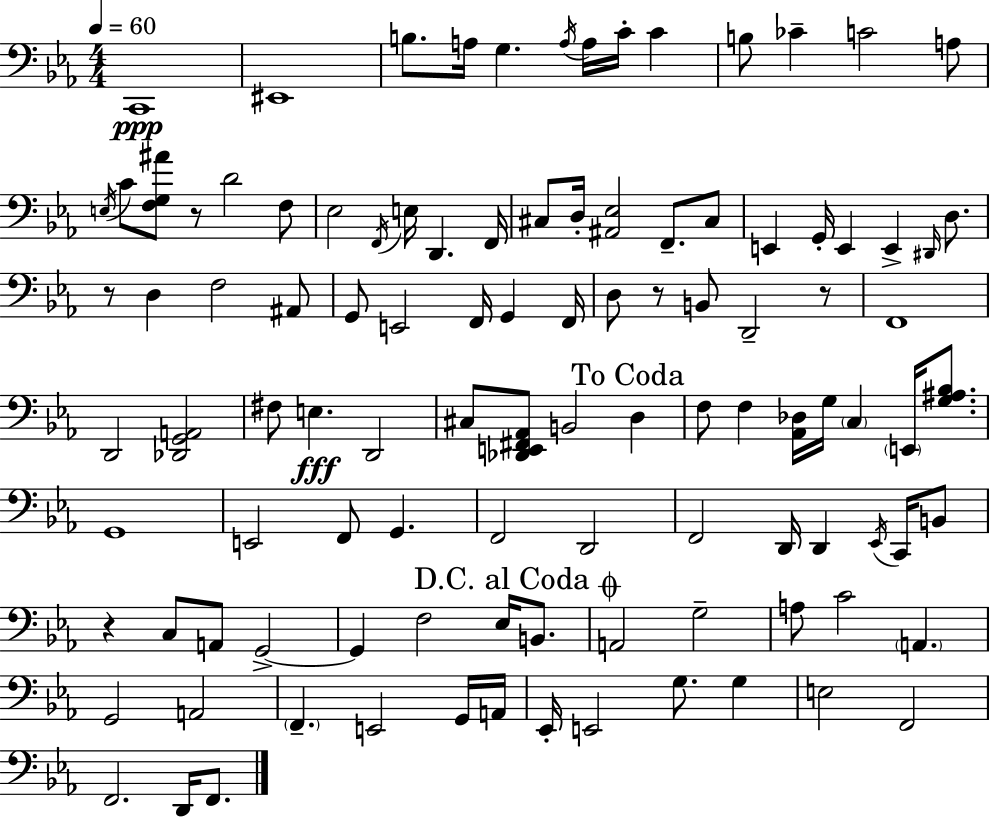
{
  \clef bass
  \numericTimeSignature
  \time 4/4
  \key ees \major
  \tempo 4 = 60
  c,1\ppp | eis,1 | b8. a16 g4. \acciaccatura { a16 } a16 c'16-. c'4 | b8 ces'4-- c'2 a8 | \break \acciaccatura { e16 } c'8 <f g ais'>8 r8 d'2 f8 | ees2 \acciaccatura { f,16 } e16 d,4. f,16 | cis8 d16-. <ais, ees>2 f,8.-- cis8 | e,4 g,16-. e,4 e,4-> \grace { dis,16 } d8. | \break r8 d4 f2 ais,8 | g,8 e,2 f,16 g,4 f,16 | d8 r8 b,8 d,2-- r8 | f,1 | \break d,2 <des, g, a,>2 | fis8 e4.\fff d,2 | cis8 <des, e, fis, aes,>8 b,2 d4 | \once \override Score.RehearsalMark.break-visibility = #begin-of-line-invisible \once \override Score.RehearsalMark.self-alignment-X = #RIGHT \mark "To Coda" f8 f4 <aes, des>16 g16 \parenthesize c4 \parenthesize e,16 <g ais bes>8. | \break g,1 | e,2 f,8 g,4. | f,2 d,2 | f,2 d,16 d,4 \acciaccatura { ees,16 } c,16 b,8 | \break r4 c8 a,8 g,2->~ | g,4 f2 ees16 b,8. | \once \override Score.RehearsalMark.break-visibility = #begin-of-line-invisible \once \override Score.RehearsalMark.self-alignment-X = #RIGHT \mark "D.C. al Coda" <>^\markup { \musicglyph "scripts.coda" } a,2 g2-- | a8 c'2 \parenthesize a,4. | \break g,2 a,2 | \parenthesize f,4.-- e,2 g,16 a,16 | ees,16-. e,2 g8. g4 | e2 f,2 | \break f,2. d,16 f,8. | \bar "|."
}